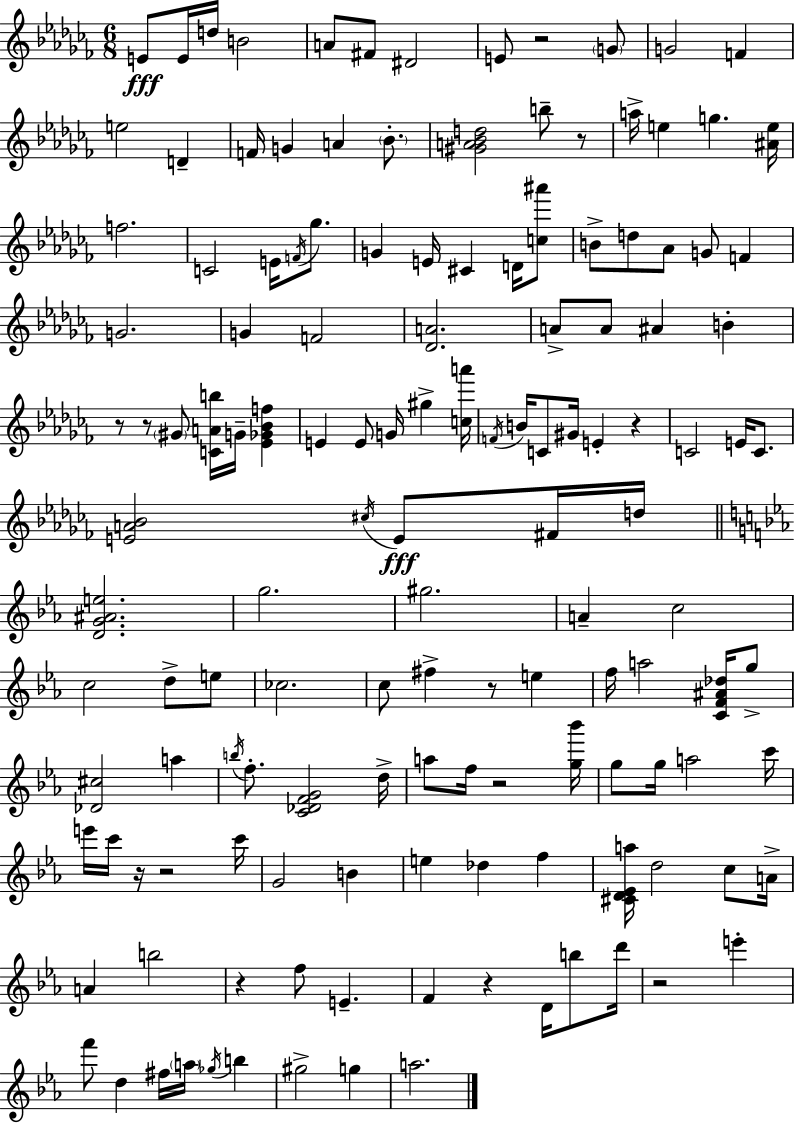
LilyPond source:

{
  \clef treble
  \numericTimeSignature
  \time 6/8
  \key aes \minor
  e'8\fff e'16 d''16 b'2 | a'8 fis'8 dis'2 | e'8 r2 \parenthesize g'8 | g'2 f'4 | \break e''2 d'4-- | f'16 g'4 a'4 \parenthesize bes'8.-. | <gis' a' bes' d''>2 b''8-- r8 | a''16-> e''4 g''4. <ais' e''>16 | \break f''2. | c'2 e'16 \acciaccatura { f'16 } ges''8. | g'4 e'16 cis'4 d'16 <c'' ais'''>8 | b'8-> d''8 aes'8 g'8 f'4 | \break g'2. | g'4 f'2 | <des' a'>2. | a'8-> a'8 ais'4 b'4-. | \break r8 r8 \parenthesize gis'8 <c' a' b''>16 g'16-- <ees' ges' bes' f''>4 | e'4 e'8 g'16 gis''4-> <c'' a'''>16 | \acciaccatura { f'16 } b'16 c'8 gis'16 e'4-. r4 | c'2 e'16 c'8. | \break <e' a' bes'>2 \acciaccatura { cis''16 }\fff e'8 fis'16 d''16 | \bar "||" \break \key ees \major <d' g' ais' e''>2. | g''2. | gis''2. | a'4-- c''2 | \break c''2 d''8-> e''8 | ces''2. | c''8 fis''4-> r8 e''4 | f''16 a''2 <c' f' ais' des''>16 g''8-> | \break <des' cis''>2 a''4 | \acciaccatura { b''16 } f''8.-. <c' des' f' g'>2 d''16-> | a''8 f''16 r2 <g'' bes'''>16 | g''8 g''16 a''2 c'''16 | \break e'''16 c'''16 r16 r2 c'''16 | g'2 b'4 | e''4 des''4 f''4 | <cis' d' ees' a''>16 d''2 c''8 a'16-> | \break a'4 b''2 | r4 f''8 e'4.-- | f'4 r4 d'16 b''8 d'''16 | r2 e'''4-. | \break f'''8 d''4 fis''16 \parenthesize a''16 \acciaccatura { ges''16 } b''4 | gis''2-> g''4 | a''2. | \bar "|."
}